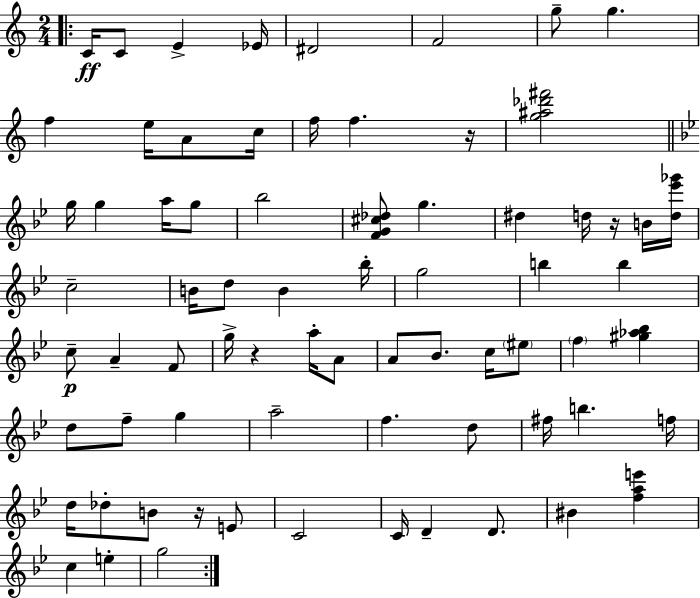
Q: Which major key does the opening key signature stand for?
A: C major